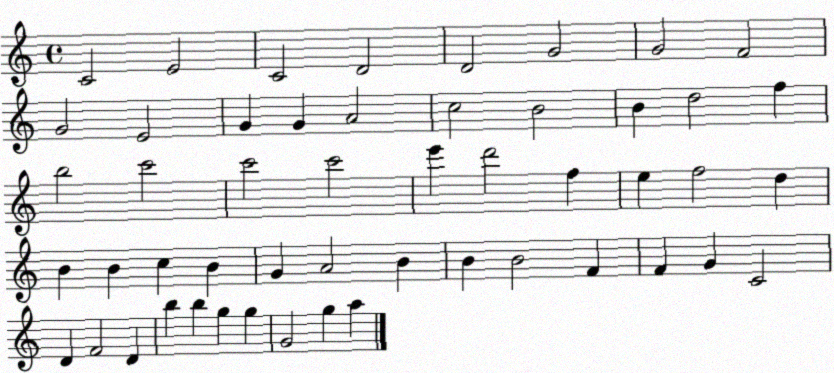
X:1
T:
M:C
L:1/8
K:C
C4 E4 | C4 D4 | D4 G4 | G4 F4 |
G4 E4 | G2 G2 A4 | c4 B4 | B2 d4 f2 |
b4 c'4 | c'4 c'4 | e'2 d'4 f2 | e2 f4 d2 |
B2 B2 c2 B2 | G2 A4 B2 | B2 B4 F2 | F2 G2 C4 |
D2 F4 D2 | b2 b2 g2 g2 | G4 g2 a2 |]